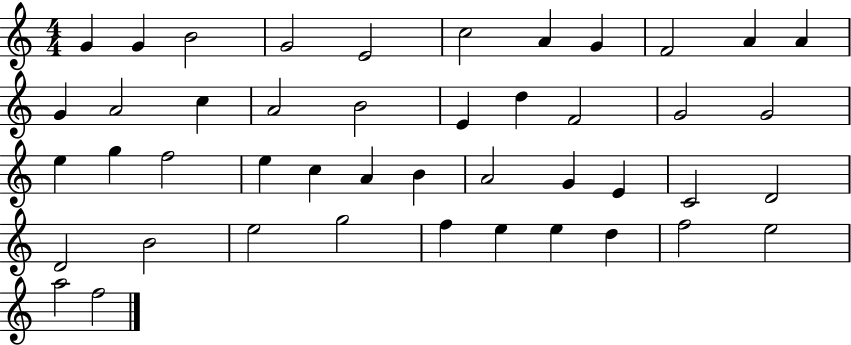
X:1
T:
M:4/4
L:1/8
K:C
G2 G2 B4 | G4 E4 | c4 A2 G2 | F4 A2 A2 |
G2 A4 c2 | A4 B4 | E2 d2 F4 | G4 G4 |
e2 g2 f4 | e2 c2 A2 B2 | A4 G2 E2 | C4 D4 |
D4 B4 | e4 g4 | f2 e2 e2 d2 | f4 e4 |
a4 f4 |]